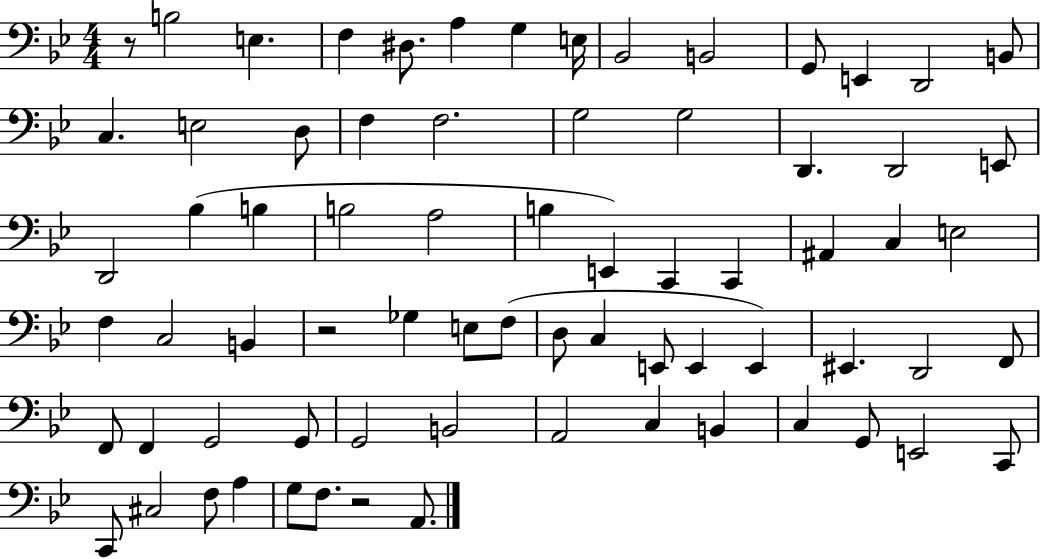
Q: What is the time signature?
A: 4/4